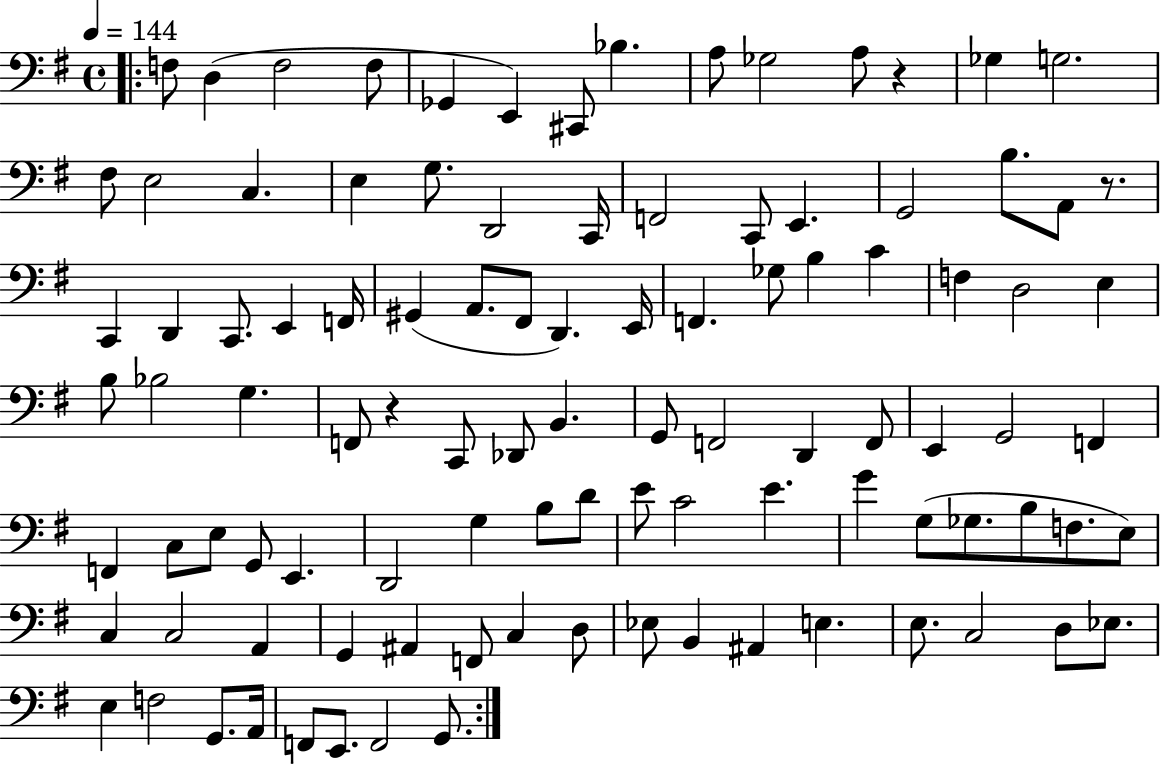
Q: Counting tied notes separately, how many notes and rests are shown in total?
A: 102